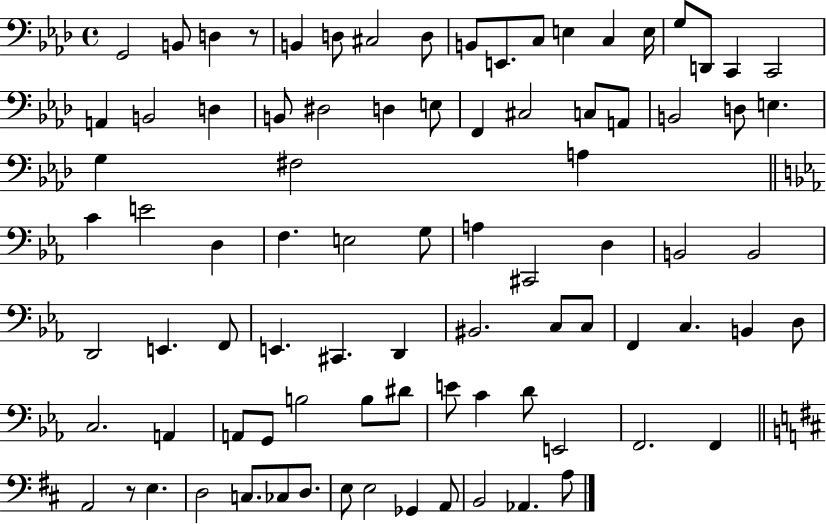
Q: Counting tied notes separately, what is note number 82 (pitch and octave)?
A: B2